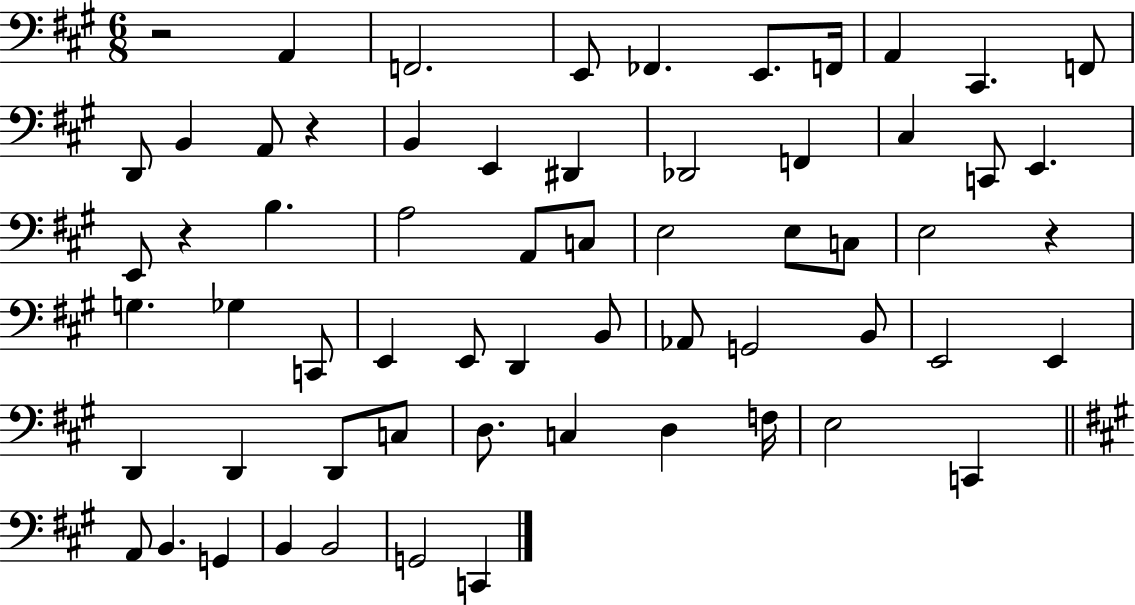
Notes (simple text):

R/h A2/q F2/h. E2/e Fb2/q. E2/e. F2/s A2/q C#2/q. F2/e D2/e B2/q A2/e R/q B2/q E2/q D#2/q Db2/h F2/q C#3/q C2/e E2/q. E2/e R/q B3/q. A3/h A2/e C3/e E3/h E3/e C3/e E3/h R/q G3/q. Gb3/q C2/e E2/q E2/e D2/q B2/e Ab2/e G2/h B2/e E2/h E2/q D2/q D2/q D2/e C3/e D3/e. C3/q D3/q F3/s E3/h C2/q A2/e B2/q. G2/q B2/q B2/h G2/h C2/q